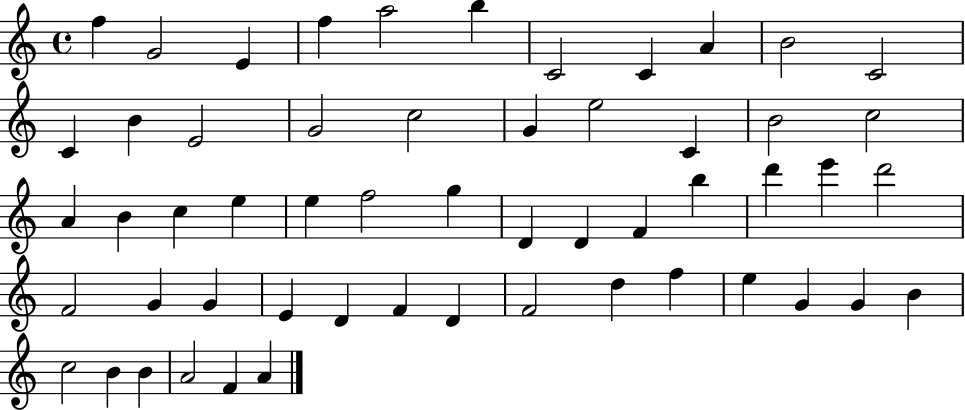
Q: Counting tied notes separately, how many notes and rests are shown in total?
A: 55